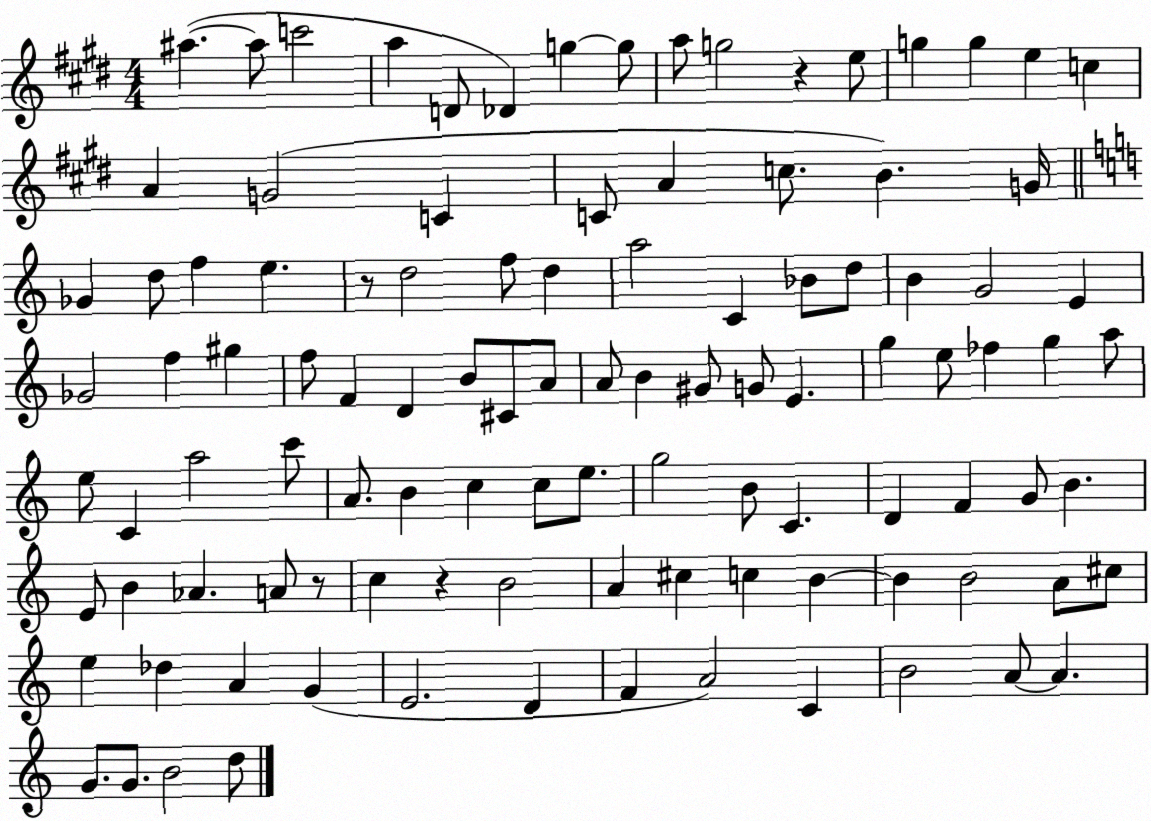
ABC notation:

X:1
T:
M:4/4
L:1/8
K:E
(^a3- ^a =c'4 | a2 =D _D2) =g2- =g | a =g4 z2 e | =g2 =g2 e2 =c2 |
A2 (=G4 =C2 | =C A2 =c3/2 B3) =G/2 ||
K:C
_G2 d f2 e3 | z d4 f d2 | a4 C2 _B d | B2 G4 E2 |
_G4 f2 ^g2 | f F2 D2 B ^C A | A B2 ^G =G E3 | g2 e _f2 g2 a |
e C2 a4 c' | A3/2 B2 c2 c e3/2 | g4 B C3 | D2 F2 G B3 |
E B2 _A3 =A z | c2 z2 B4 | A2 ^c2 =c2 B2- | B2 B4 A ^c |
e2 _d2 A2 (G2 | E6 D2 | F2 A4) C2 | B4 A- A3 |
G3/2 G3/2 B4 d |]